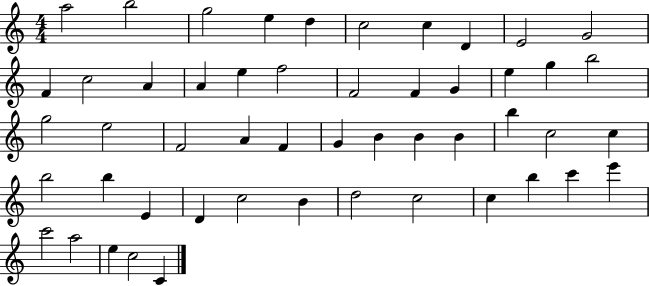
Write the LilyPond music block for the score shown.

{
  \clef treble
  \numericTimeSignature
  \time 4/4
  \key c \major
  a''2 b''2 | g''2 e''4 d''4 | c''2 c''4 d'4 | e'2 g'2 | \break f'4 c''2 a'4 | a'4 e''4 f''2 | f'2 f'4 g'4 | e''4 g''4 b''2 | \break g''2 e''2 | f'2 a'4 f'4 | g'4 b'4 b'4 b'4 | b''4 c''2 c''4 | \break b''2 b''4 e'4 | d'4 c''2 b'4 | d''2 c''2 | c''4 b''4 c'''4 e'''4 | \break c'''2 a''2 | e''4 c''2 c'4 | \bar "|."
}